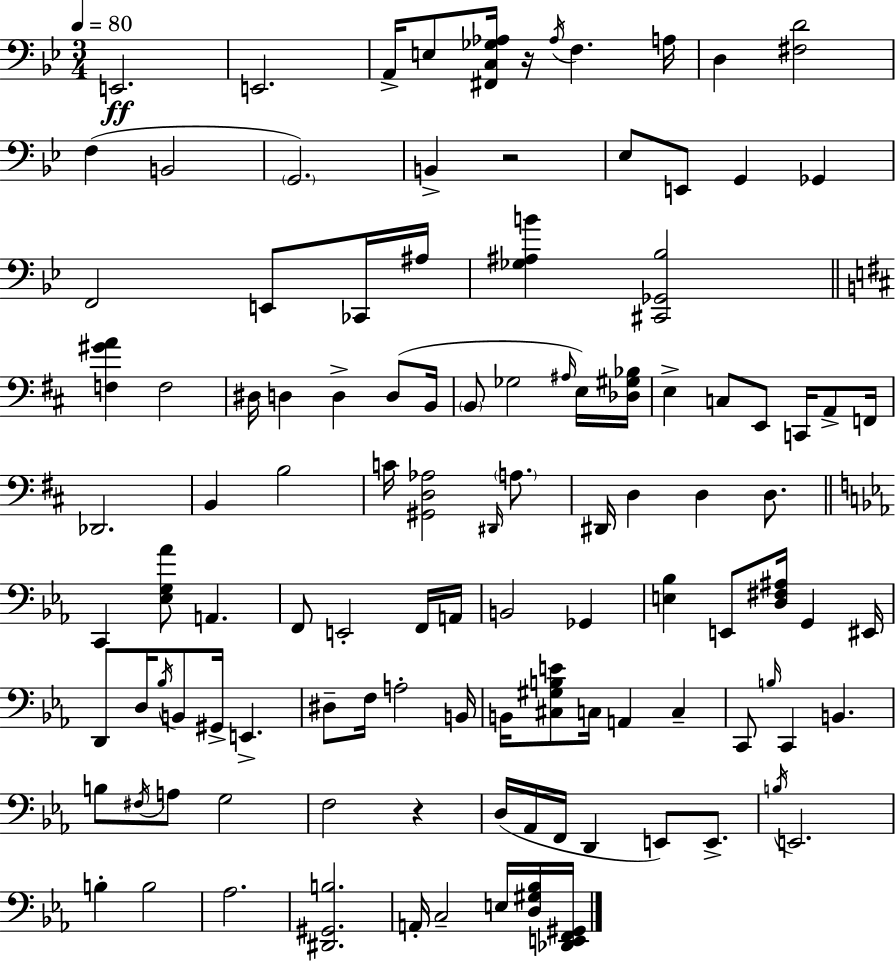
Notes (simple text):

E2/h. E2/h. A2/s E3/e [F#2,C3,Gb3,Ab3]/s R/s {Ab3/s} F3/q. A3/s D3/q [F#3,D4]/h F3/q B2/h G2/h. B2/q R/h Eb3/e E2/e G2/q Gb2/q F2/h E2/e Cb2/s A#3/s [Gb3,A#3,B4]/q [C#2,Gb2,Bb3]/h [F3,G#4,A4]/q F3/h D#3/s D3/q D3/q D3/e B2/s B2/e Gb3/h {A#3/s} E3/s [Db3,G#3,Bb3]/s E3/q C3/e E2/e C2/s A2/e F2/s Db2/h. B2/q B3/h C4/s [G#2,D3,Ab3]/h {D#2/s} A3/e. D#2/s D3/q D3/q D3/e. C2/q [Eb3,G3,Ab4]/e A2/q. F2/e E2/h F2/s A2/s B2/h Gb2/q [E3,Bb3]/q E2/e [D3,F#3,A#3]/s G2/q E#2/s D2/e D3/s {Bb3/s} B2/e G#2/s E2/q. D#3/e F3/s A3/h B2/s B2/s [C#3,G#3,B3,E4]/e C3/s A2/q C3/q C2/e {B3/s} C2/q B2/q. B3/e {F#3/s} A3/e G3/h F3/h R/q D3/s Ab2/s F2/s D2/q E2/e E2/e. {B3/s} E2/h. B3/q B3/h Ab3/h. [D#2,G#2,B3]/h. A2/s C3/h E3/s [D3,G#3,Bb3]/s [Db2,E2,F2,G#2]/s